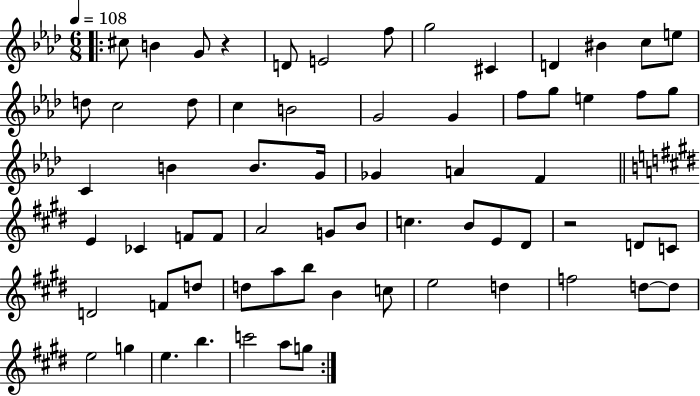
{
  \clef treble
  \numericTimeSignature
  \time 6/8
  \key aes \major
  \tempo 4 = 108
  \repeat volta 2 { \bar ".|:" cis''8 b'4 g'8 r4 | d'8 e'2 f''8 | g''2 cis'4 | d'4 bis'4 c''8 e''8 | \break d''8 c''2 d''8 | c''4 b'2 | g'2 g'4 | f''8 g''8 e''4 f''8 g''8 | \break c'4 b'4 b'8. g'16 | ges'4 a'4 f'4 | \bar "||" \break \key e \major e'4 ces'4 f'8 f'8 | a'2 g'8 b'8 | c''4. b'8 e'8 dis'8 | r2 d'8 c'8 | \break d'2 f'8 d''8 | d''8 a''8 b''8 b'4 c''8 | e''2 d''4 | f''2 d''8~ d''8 | \break e''2 g''4 | e''4. b''4. | c'''2 a''8 g''8 | }
}